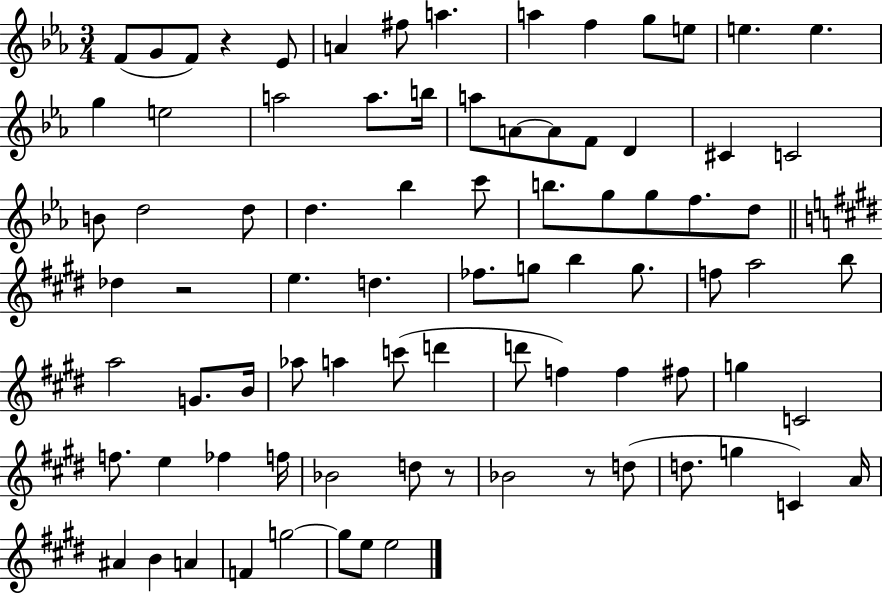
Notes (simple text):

F4/e G4/e F4/e R/q Eb4/e A4/q F#5/e A5/q. A5/q F5/q G5/e E5/e E5/q. E5/q. G5/q E5/h A5/h A5/e. B5/s A5/e A4/e A4/e F4/e D4/q C#4/q C4/h B4/e D5/h D5/e D5/q. Bb5/q C6/e B5/e. G5/e G5/e F5/e. D5/e Db5/q R/h E5/q. D5/q. Fb5/e. G5/e B5/q G5/e. F5/e A5/h B5/e A5/h G4/e. B4/s Ab5/e A5/q C6/e D6/q D6/e F5/q F5/q F#5/e G5/q C4/h F5/e. E5/q Fb5/q F5/s Bb4/h D5/e R/e Bb4/h R/e D5/e D5/e. G5/q C4/q A4/s A#4/q B4/q A4/q F4/q G5/h G5/e E5/e E5/h